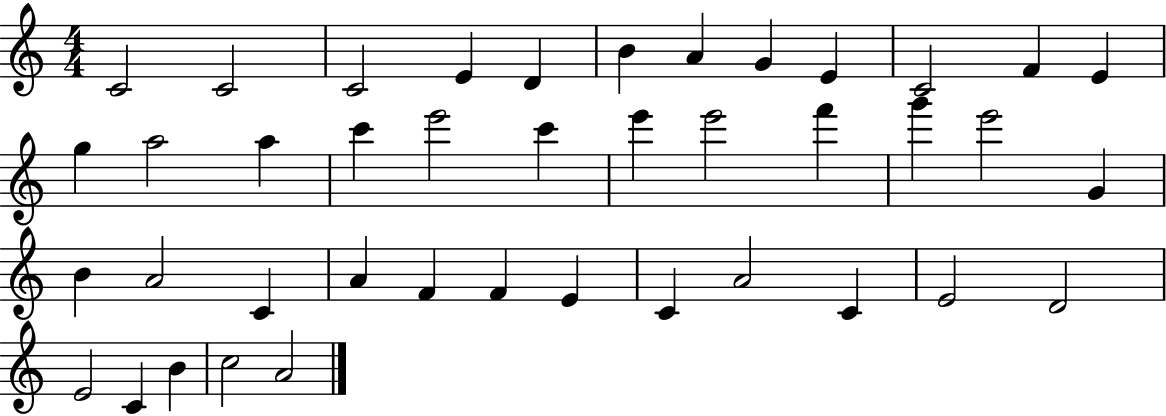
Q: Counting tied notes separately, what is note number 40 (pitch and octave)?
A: C5